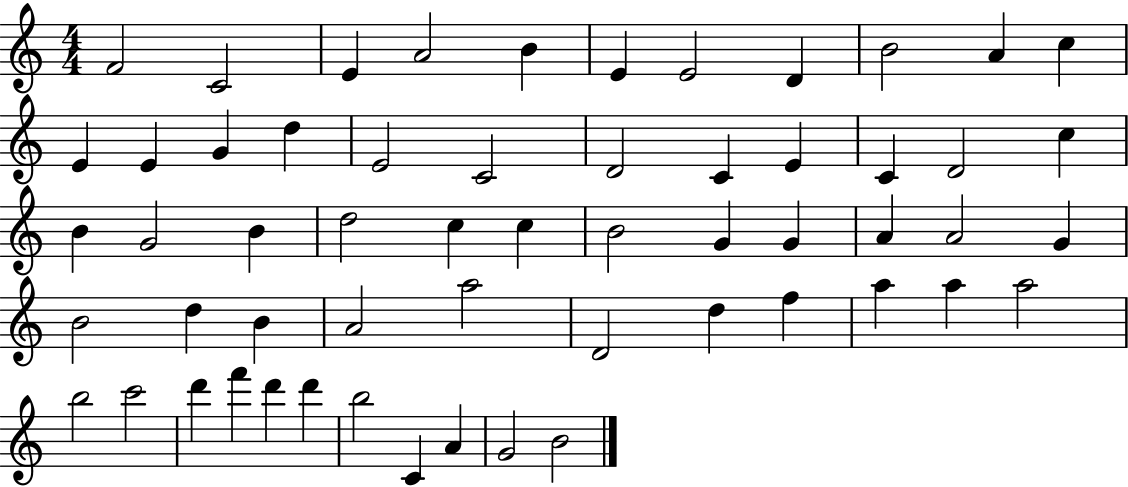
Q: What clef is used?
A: treble